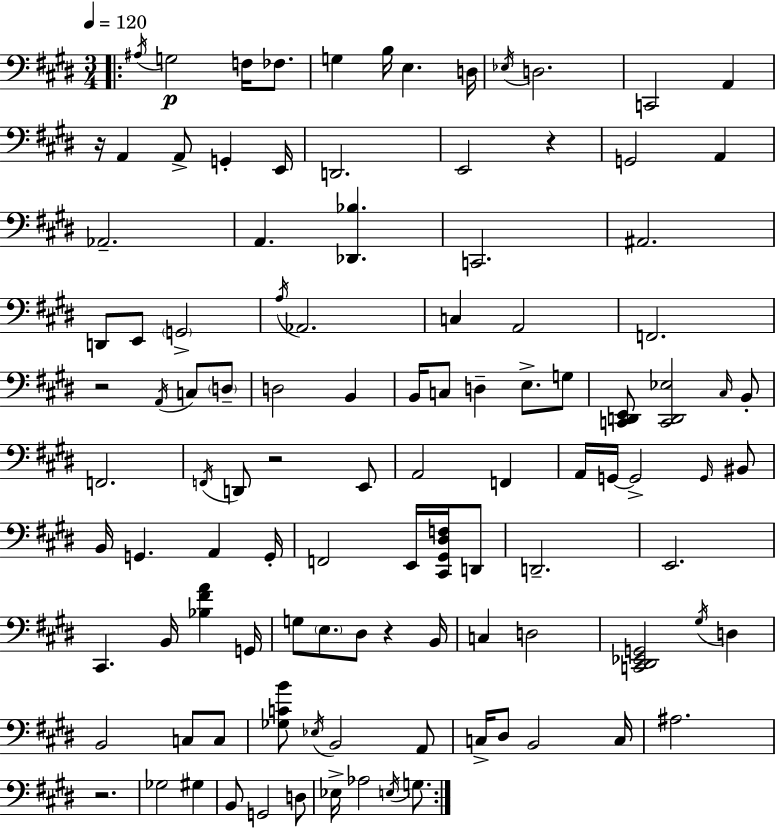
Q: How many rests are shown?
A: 6